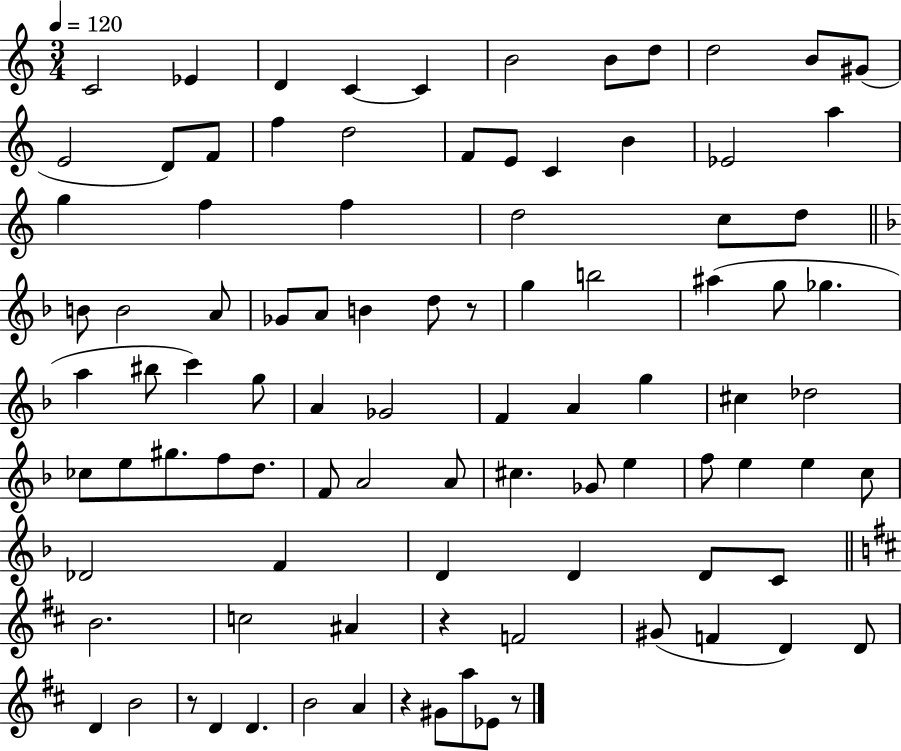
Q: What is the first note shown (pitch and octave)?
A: C4